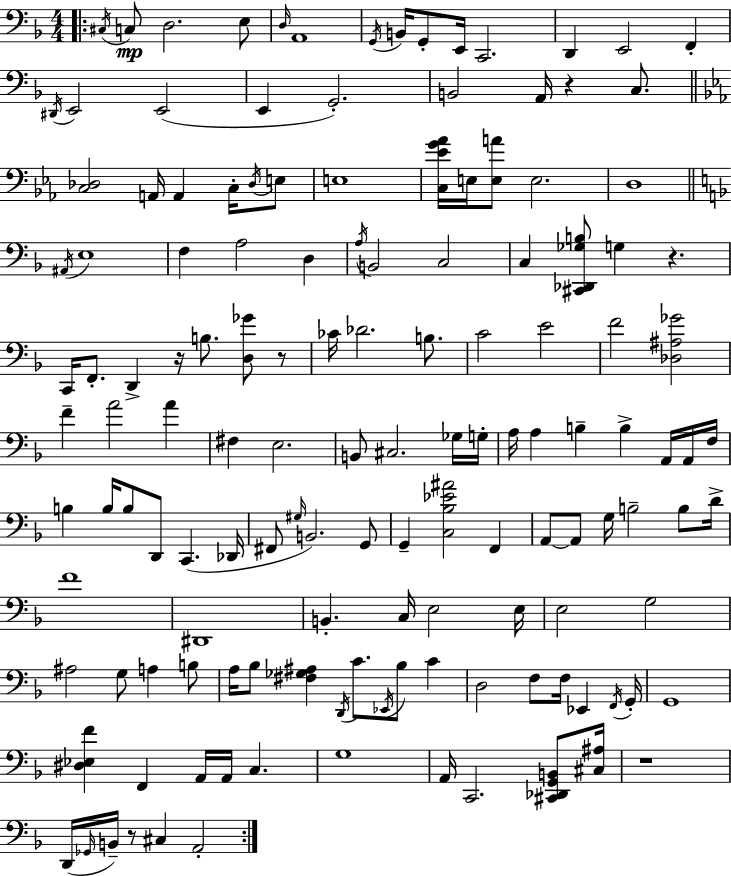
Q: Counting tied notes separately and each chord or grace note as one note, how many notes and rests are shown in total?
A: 140